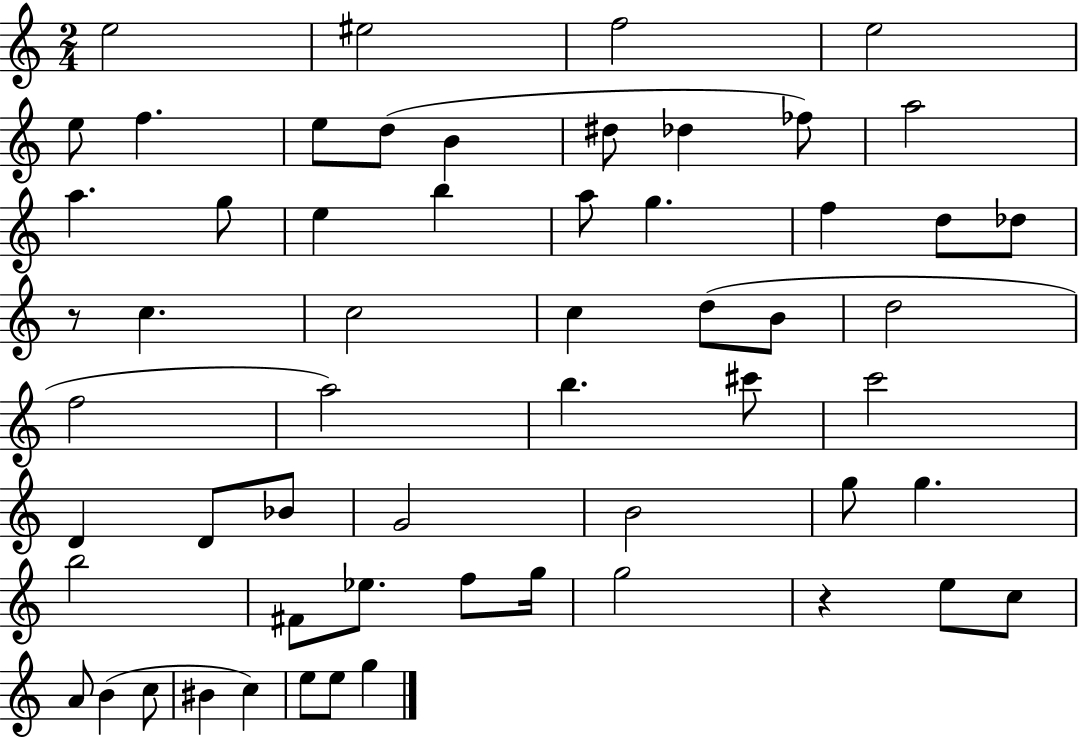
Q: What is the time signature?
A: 2/4